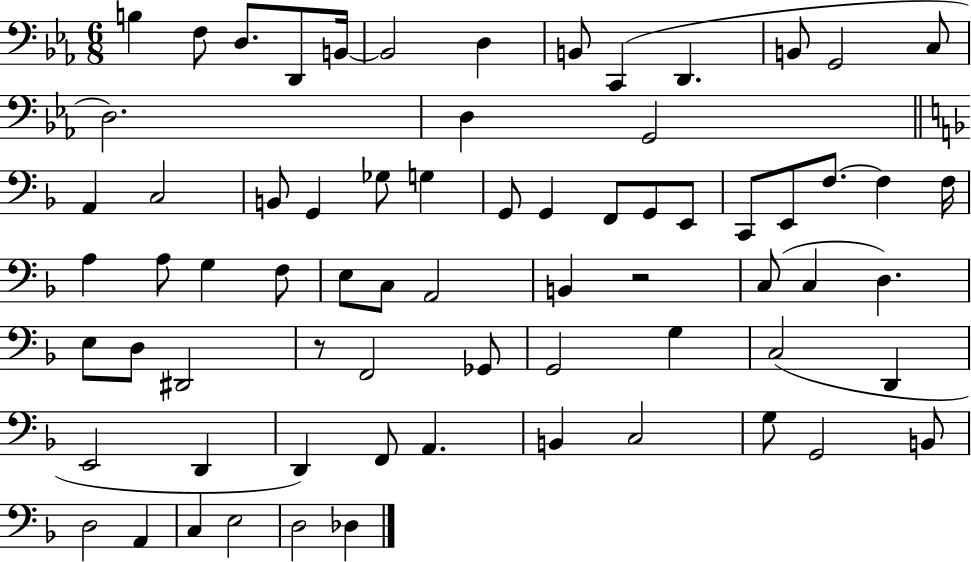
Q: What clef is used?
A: bass